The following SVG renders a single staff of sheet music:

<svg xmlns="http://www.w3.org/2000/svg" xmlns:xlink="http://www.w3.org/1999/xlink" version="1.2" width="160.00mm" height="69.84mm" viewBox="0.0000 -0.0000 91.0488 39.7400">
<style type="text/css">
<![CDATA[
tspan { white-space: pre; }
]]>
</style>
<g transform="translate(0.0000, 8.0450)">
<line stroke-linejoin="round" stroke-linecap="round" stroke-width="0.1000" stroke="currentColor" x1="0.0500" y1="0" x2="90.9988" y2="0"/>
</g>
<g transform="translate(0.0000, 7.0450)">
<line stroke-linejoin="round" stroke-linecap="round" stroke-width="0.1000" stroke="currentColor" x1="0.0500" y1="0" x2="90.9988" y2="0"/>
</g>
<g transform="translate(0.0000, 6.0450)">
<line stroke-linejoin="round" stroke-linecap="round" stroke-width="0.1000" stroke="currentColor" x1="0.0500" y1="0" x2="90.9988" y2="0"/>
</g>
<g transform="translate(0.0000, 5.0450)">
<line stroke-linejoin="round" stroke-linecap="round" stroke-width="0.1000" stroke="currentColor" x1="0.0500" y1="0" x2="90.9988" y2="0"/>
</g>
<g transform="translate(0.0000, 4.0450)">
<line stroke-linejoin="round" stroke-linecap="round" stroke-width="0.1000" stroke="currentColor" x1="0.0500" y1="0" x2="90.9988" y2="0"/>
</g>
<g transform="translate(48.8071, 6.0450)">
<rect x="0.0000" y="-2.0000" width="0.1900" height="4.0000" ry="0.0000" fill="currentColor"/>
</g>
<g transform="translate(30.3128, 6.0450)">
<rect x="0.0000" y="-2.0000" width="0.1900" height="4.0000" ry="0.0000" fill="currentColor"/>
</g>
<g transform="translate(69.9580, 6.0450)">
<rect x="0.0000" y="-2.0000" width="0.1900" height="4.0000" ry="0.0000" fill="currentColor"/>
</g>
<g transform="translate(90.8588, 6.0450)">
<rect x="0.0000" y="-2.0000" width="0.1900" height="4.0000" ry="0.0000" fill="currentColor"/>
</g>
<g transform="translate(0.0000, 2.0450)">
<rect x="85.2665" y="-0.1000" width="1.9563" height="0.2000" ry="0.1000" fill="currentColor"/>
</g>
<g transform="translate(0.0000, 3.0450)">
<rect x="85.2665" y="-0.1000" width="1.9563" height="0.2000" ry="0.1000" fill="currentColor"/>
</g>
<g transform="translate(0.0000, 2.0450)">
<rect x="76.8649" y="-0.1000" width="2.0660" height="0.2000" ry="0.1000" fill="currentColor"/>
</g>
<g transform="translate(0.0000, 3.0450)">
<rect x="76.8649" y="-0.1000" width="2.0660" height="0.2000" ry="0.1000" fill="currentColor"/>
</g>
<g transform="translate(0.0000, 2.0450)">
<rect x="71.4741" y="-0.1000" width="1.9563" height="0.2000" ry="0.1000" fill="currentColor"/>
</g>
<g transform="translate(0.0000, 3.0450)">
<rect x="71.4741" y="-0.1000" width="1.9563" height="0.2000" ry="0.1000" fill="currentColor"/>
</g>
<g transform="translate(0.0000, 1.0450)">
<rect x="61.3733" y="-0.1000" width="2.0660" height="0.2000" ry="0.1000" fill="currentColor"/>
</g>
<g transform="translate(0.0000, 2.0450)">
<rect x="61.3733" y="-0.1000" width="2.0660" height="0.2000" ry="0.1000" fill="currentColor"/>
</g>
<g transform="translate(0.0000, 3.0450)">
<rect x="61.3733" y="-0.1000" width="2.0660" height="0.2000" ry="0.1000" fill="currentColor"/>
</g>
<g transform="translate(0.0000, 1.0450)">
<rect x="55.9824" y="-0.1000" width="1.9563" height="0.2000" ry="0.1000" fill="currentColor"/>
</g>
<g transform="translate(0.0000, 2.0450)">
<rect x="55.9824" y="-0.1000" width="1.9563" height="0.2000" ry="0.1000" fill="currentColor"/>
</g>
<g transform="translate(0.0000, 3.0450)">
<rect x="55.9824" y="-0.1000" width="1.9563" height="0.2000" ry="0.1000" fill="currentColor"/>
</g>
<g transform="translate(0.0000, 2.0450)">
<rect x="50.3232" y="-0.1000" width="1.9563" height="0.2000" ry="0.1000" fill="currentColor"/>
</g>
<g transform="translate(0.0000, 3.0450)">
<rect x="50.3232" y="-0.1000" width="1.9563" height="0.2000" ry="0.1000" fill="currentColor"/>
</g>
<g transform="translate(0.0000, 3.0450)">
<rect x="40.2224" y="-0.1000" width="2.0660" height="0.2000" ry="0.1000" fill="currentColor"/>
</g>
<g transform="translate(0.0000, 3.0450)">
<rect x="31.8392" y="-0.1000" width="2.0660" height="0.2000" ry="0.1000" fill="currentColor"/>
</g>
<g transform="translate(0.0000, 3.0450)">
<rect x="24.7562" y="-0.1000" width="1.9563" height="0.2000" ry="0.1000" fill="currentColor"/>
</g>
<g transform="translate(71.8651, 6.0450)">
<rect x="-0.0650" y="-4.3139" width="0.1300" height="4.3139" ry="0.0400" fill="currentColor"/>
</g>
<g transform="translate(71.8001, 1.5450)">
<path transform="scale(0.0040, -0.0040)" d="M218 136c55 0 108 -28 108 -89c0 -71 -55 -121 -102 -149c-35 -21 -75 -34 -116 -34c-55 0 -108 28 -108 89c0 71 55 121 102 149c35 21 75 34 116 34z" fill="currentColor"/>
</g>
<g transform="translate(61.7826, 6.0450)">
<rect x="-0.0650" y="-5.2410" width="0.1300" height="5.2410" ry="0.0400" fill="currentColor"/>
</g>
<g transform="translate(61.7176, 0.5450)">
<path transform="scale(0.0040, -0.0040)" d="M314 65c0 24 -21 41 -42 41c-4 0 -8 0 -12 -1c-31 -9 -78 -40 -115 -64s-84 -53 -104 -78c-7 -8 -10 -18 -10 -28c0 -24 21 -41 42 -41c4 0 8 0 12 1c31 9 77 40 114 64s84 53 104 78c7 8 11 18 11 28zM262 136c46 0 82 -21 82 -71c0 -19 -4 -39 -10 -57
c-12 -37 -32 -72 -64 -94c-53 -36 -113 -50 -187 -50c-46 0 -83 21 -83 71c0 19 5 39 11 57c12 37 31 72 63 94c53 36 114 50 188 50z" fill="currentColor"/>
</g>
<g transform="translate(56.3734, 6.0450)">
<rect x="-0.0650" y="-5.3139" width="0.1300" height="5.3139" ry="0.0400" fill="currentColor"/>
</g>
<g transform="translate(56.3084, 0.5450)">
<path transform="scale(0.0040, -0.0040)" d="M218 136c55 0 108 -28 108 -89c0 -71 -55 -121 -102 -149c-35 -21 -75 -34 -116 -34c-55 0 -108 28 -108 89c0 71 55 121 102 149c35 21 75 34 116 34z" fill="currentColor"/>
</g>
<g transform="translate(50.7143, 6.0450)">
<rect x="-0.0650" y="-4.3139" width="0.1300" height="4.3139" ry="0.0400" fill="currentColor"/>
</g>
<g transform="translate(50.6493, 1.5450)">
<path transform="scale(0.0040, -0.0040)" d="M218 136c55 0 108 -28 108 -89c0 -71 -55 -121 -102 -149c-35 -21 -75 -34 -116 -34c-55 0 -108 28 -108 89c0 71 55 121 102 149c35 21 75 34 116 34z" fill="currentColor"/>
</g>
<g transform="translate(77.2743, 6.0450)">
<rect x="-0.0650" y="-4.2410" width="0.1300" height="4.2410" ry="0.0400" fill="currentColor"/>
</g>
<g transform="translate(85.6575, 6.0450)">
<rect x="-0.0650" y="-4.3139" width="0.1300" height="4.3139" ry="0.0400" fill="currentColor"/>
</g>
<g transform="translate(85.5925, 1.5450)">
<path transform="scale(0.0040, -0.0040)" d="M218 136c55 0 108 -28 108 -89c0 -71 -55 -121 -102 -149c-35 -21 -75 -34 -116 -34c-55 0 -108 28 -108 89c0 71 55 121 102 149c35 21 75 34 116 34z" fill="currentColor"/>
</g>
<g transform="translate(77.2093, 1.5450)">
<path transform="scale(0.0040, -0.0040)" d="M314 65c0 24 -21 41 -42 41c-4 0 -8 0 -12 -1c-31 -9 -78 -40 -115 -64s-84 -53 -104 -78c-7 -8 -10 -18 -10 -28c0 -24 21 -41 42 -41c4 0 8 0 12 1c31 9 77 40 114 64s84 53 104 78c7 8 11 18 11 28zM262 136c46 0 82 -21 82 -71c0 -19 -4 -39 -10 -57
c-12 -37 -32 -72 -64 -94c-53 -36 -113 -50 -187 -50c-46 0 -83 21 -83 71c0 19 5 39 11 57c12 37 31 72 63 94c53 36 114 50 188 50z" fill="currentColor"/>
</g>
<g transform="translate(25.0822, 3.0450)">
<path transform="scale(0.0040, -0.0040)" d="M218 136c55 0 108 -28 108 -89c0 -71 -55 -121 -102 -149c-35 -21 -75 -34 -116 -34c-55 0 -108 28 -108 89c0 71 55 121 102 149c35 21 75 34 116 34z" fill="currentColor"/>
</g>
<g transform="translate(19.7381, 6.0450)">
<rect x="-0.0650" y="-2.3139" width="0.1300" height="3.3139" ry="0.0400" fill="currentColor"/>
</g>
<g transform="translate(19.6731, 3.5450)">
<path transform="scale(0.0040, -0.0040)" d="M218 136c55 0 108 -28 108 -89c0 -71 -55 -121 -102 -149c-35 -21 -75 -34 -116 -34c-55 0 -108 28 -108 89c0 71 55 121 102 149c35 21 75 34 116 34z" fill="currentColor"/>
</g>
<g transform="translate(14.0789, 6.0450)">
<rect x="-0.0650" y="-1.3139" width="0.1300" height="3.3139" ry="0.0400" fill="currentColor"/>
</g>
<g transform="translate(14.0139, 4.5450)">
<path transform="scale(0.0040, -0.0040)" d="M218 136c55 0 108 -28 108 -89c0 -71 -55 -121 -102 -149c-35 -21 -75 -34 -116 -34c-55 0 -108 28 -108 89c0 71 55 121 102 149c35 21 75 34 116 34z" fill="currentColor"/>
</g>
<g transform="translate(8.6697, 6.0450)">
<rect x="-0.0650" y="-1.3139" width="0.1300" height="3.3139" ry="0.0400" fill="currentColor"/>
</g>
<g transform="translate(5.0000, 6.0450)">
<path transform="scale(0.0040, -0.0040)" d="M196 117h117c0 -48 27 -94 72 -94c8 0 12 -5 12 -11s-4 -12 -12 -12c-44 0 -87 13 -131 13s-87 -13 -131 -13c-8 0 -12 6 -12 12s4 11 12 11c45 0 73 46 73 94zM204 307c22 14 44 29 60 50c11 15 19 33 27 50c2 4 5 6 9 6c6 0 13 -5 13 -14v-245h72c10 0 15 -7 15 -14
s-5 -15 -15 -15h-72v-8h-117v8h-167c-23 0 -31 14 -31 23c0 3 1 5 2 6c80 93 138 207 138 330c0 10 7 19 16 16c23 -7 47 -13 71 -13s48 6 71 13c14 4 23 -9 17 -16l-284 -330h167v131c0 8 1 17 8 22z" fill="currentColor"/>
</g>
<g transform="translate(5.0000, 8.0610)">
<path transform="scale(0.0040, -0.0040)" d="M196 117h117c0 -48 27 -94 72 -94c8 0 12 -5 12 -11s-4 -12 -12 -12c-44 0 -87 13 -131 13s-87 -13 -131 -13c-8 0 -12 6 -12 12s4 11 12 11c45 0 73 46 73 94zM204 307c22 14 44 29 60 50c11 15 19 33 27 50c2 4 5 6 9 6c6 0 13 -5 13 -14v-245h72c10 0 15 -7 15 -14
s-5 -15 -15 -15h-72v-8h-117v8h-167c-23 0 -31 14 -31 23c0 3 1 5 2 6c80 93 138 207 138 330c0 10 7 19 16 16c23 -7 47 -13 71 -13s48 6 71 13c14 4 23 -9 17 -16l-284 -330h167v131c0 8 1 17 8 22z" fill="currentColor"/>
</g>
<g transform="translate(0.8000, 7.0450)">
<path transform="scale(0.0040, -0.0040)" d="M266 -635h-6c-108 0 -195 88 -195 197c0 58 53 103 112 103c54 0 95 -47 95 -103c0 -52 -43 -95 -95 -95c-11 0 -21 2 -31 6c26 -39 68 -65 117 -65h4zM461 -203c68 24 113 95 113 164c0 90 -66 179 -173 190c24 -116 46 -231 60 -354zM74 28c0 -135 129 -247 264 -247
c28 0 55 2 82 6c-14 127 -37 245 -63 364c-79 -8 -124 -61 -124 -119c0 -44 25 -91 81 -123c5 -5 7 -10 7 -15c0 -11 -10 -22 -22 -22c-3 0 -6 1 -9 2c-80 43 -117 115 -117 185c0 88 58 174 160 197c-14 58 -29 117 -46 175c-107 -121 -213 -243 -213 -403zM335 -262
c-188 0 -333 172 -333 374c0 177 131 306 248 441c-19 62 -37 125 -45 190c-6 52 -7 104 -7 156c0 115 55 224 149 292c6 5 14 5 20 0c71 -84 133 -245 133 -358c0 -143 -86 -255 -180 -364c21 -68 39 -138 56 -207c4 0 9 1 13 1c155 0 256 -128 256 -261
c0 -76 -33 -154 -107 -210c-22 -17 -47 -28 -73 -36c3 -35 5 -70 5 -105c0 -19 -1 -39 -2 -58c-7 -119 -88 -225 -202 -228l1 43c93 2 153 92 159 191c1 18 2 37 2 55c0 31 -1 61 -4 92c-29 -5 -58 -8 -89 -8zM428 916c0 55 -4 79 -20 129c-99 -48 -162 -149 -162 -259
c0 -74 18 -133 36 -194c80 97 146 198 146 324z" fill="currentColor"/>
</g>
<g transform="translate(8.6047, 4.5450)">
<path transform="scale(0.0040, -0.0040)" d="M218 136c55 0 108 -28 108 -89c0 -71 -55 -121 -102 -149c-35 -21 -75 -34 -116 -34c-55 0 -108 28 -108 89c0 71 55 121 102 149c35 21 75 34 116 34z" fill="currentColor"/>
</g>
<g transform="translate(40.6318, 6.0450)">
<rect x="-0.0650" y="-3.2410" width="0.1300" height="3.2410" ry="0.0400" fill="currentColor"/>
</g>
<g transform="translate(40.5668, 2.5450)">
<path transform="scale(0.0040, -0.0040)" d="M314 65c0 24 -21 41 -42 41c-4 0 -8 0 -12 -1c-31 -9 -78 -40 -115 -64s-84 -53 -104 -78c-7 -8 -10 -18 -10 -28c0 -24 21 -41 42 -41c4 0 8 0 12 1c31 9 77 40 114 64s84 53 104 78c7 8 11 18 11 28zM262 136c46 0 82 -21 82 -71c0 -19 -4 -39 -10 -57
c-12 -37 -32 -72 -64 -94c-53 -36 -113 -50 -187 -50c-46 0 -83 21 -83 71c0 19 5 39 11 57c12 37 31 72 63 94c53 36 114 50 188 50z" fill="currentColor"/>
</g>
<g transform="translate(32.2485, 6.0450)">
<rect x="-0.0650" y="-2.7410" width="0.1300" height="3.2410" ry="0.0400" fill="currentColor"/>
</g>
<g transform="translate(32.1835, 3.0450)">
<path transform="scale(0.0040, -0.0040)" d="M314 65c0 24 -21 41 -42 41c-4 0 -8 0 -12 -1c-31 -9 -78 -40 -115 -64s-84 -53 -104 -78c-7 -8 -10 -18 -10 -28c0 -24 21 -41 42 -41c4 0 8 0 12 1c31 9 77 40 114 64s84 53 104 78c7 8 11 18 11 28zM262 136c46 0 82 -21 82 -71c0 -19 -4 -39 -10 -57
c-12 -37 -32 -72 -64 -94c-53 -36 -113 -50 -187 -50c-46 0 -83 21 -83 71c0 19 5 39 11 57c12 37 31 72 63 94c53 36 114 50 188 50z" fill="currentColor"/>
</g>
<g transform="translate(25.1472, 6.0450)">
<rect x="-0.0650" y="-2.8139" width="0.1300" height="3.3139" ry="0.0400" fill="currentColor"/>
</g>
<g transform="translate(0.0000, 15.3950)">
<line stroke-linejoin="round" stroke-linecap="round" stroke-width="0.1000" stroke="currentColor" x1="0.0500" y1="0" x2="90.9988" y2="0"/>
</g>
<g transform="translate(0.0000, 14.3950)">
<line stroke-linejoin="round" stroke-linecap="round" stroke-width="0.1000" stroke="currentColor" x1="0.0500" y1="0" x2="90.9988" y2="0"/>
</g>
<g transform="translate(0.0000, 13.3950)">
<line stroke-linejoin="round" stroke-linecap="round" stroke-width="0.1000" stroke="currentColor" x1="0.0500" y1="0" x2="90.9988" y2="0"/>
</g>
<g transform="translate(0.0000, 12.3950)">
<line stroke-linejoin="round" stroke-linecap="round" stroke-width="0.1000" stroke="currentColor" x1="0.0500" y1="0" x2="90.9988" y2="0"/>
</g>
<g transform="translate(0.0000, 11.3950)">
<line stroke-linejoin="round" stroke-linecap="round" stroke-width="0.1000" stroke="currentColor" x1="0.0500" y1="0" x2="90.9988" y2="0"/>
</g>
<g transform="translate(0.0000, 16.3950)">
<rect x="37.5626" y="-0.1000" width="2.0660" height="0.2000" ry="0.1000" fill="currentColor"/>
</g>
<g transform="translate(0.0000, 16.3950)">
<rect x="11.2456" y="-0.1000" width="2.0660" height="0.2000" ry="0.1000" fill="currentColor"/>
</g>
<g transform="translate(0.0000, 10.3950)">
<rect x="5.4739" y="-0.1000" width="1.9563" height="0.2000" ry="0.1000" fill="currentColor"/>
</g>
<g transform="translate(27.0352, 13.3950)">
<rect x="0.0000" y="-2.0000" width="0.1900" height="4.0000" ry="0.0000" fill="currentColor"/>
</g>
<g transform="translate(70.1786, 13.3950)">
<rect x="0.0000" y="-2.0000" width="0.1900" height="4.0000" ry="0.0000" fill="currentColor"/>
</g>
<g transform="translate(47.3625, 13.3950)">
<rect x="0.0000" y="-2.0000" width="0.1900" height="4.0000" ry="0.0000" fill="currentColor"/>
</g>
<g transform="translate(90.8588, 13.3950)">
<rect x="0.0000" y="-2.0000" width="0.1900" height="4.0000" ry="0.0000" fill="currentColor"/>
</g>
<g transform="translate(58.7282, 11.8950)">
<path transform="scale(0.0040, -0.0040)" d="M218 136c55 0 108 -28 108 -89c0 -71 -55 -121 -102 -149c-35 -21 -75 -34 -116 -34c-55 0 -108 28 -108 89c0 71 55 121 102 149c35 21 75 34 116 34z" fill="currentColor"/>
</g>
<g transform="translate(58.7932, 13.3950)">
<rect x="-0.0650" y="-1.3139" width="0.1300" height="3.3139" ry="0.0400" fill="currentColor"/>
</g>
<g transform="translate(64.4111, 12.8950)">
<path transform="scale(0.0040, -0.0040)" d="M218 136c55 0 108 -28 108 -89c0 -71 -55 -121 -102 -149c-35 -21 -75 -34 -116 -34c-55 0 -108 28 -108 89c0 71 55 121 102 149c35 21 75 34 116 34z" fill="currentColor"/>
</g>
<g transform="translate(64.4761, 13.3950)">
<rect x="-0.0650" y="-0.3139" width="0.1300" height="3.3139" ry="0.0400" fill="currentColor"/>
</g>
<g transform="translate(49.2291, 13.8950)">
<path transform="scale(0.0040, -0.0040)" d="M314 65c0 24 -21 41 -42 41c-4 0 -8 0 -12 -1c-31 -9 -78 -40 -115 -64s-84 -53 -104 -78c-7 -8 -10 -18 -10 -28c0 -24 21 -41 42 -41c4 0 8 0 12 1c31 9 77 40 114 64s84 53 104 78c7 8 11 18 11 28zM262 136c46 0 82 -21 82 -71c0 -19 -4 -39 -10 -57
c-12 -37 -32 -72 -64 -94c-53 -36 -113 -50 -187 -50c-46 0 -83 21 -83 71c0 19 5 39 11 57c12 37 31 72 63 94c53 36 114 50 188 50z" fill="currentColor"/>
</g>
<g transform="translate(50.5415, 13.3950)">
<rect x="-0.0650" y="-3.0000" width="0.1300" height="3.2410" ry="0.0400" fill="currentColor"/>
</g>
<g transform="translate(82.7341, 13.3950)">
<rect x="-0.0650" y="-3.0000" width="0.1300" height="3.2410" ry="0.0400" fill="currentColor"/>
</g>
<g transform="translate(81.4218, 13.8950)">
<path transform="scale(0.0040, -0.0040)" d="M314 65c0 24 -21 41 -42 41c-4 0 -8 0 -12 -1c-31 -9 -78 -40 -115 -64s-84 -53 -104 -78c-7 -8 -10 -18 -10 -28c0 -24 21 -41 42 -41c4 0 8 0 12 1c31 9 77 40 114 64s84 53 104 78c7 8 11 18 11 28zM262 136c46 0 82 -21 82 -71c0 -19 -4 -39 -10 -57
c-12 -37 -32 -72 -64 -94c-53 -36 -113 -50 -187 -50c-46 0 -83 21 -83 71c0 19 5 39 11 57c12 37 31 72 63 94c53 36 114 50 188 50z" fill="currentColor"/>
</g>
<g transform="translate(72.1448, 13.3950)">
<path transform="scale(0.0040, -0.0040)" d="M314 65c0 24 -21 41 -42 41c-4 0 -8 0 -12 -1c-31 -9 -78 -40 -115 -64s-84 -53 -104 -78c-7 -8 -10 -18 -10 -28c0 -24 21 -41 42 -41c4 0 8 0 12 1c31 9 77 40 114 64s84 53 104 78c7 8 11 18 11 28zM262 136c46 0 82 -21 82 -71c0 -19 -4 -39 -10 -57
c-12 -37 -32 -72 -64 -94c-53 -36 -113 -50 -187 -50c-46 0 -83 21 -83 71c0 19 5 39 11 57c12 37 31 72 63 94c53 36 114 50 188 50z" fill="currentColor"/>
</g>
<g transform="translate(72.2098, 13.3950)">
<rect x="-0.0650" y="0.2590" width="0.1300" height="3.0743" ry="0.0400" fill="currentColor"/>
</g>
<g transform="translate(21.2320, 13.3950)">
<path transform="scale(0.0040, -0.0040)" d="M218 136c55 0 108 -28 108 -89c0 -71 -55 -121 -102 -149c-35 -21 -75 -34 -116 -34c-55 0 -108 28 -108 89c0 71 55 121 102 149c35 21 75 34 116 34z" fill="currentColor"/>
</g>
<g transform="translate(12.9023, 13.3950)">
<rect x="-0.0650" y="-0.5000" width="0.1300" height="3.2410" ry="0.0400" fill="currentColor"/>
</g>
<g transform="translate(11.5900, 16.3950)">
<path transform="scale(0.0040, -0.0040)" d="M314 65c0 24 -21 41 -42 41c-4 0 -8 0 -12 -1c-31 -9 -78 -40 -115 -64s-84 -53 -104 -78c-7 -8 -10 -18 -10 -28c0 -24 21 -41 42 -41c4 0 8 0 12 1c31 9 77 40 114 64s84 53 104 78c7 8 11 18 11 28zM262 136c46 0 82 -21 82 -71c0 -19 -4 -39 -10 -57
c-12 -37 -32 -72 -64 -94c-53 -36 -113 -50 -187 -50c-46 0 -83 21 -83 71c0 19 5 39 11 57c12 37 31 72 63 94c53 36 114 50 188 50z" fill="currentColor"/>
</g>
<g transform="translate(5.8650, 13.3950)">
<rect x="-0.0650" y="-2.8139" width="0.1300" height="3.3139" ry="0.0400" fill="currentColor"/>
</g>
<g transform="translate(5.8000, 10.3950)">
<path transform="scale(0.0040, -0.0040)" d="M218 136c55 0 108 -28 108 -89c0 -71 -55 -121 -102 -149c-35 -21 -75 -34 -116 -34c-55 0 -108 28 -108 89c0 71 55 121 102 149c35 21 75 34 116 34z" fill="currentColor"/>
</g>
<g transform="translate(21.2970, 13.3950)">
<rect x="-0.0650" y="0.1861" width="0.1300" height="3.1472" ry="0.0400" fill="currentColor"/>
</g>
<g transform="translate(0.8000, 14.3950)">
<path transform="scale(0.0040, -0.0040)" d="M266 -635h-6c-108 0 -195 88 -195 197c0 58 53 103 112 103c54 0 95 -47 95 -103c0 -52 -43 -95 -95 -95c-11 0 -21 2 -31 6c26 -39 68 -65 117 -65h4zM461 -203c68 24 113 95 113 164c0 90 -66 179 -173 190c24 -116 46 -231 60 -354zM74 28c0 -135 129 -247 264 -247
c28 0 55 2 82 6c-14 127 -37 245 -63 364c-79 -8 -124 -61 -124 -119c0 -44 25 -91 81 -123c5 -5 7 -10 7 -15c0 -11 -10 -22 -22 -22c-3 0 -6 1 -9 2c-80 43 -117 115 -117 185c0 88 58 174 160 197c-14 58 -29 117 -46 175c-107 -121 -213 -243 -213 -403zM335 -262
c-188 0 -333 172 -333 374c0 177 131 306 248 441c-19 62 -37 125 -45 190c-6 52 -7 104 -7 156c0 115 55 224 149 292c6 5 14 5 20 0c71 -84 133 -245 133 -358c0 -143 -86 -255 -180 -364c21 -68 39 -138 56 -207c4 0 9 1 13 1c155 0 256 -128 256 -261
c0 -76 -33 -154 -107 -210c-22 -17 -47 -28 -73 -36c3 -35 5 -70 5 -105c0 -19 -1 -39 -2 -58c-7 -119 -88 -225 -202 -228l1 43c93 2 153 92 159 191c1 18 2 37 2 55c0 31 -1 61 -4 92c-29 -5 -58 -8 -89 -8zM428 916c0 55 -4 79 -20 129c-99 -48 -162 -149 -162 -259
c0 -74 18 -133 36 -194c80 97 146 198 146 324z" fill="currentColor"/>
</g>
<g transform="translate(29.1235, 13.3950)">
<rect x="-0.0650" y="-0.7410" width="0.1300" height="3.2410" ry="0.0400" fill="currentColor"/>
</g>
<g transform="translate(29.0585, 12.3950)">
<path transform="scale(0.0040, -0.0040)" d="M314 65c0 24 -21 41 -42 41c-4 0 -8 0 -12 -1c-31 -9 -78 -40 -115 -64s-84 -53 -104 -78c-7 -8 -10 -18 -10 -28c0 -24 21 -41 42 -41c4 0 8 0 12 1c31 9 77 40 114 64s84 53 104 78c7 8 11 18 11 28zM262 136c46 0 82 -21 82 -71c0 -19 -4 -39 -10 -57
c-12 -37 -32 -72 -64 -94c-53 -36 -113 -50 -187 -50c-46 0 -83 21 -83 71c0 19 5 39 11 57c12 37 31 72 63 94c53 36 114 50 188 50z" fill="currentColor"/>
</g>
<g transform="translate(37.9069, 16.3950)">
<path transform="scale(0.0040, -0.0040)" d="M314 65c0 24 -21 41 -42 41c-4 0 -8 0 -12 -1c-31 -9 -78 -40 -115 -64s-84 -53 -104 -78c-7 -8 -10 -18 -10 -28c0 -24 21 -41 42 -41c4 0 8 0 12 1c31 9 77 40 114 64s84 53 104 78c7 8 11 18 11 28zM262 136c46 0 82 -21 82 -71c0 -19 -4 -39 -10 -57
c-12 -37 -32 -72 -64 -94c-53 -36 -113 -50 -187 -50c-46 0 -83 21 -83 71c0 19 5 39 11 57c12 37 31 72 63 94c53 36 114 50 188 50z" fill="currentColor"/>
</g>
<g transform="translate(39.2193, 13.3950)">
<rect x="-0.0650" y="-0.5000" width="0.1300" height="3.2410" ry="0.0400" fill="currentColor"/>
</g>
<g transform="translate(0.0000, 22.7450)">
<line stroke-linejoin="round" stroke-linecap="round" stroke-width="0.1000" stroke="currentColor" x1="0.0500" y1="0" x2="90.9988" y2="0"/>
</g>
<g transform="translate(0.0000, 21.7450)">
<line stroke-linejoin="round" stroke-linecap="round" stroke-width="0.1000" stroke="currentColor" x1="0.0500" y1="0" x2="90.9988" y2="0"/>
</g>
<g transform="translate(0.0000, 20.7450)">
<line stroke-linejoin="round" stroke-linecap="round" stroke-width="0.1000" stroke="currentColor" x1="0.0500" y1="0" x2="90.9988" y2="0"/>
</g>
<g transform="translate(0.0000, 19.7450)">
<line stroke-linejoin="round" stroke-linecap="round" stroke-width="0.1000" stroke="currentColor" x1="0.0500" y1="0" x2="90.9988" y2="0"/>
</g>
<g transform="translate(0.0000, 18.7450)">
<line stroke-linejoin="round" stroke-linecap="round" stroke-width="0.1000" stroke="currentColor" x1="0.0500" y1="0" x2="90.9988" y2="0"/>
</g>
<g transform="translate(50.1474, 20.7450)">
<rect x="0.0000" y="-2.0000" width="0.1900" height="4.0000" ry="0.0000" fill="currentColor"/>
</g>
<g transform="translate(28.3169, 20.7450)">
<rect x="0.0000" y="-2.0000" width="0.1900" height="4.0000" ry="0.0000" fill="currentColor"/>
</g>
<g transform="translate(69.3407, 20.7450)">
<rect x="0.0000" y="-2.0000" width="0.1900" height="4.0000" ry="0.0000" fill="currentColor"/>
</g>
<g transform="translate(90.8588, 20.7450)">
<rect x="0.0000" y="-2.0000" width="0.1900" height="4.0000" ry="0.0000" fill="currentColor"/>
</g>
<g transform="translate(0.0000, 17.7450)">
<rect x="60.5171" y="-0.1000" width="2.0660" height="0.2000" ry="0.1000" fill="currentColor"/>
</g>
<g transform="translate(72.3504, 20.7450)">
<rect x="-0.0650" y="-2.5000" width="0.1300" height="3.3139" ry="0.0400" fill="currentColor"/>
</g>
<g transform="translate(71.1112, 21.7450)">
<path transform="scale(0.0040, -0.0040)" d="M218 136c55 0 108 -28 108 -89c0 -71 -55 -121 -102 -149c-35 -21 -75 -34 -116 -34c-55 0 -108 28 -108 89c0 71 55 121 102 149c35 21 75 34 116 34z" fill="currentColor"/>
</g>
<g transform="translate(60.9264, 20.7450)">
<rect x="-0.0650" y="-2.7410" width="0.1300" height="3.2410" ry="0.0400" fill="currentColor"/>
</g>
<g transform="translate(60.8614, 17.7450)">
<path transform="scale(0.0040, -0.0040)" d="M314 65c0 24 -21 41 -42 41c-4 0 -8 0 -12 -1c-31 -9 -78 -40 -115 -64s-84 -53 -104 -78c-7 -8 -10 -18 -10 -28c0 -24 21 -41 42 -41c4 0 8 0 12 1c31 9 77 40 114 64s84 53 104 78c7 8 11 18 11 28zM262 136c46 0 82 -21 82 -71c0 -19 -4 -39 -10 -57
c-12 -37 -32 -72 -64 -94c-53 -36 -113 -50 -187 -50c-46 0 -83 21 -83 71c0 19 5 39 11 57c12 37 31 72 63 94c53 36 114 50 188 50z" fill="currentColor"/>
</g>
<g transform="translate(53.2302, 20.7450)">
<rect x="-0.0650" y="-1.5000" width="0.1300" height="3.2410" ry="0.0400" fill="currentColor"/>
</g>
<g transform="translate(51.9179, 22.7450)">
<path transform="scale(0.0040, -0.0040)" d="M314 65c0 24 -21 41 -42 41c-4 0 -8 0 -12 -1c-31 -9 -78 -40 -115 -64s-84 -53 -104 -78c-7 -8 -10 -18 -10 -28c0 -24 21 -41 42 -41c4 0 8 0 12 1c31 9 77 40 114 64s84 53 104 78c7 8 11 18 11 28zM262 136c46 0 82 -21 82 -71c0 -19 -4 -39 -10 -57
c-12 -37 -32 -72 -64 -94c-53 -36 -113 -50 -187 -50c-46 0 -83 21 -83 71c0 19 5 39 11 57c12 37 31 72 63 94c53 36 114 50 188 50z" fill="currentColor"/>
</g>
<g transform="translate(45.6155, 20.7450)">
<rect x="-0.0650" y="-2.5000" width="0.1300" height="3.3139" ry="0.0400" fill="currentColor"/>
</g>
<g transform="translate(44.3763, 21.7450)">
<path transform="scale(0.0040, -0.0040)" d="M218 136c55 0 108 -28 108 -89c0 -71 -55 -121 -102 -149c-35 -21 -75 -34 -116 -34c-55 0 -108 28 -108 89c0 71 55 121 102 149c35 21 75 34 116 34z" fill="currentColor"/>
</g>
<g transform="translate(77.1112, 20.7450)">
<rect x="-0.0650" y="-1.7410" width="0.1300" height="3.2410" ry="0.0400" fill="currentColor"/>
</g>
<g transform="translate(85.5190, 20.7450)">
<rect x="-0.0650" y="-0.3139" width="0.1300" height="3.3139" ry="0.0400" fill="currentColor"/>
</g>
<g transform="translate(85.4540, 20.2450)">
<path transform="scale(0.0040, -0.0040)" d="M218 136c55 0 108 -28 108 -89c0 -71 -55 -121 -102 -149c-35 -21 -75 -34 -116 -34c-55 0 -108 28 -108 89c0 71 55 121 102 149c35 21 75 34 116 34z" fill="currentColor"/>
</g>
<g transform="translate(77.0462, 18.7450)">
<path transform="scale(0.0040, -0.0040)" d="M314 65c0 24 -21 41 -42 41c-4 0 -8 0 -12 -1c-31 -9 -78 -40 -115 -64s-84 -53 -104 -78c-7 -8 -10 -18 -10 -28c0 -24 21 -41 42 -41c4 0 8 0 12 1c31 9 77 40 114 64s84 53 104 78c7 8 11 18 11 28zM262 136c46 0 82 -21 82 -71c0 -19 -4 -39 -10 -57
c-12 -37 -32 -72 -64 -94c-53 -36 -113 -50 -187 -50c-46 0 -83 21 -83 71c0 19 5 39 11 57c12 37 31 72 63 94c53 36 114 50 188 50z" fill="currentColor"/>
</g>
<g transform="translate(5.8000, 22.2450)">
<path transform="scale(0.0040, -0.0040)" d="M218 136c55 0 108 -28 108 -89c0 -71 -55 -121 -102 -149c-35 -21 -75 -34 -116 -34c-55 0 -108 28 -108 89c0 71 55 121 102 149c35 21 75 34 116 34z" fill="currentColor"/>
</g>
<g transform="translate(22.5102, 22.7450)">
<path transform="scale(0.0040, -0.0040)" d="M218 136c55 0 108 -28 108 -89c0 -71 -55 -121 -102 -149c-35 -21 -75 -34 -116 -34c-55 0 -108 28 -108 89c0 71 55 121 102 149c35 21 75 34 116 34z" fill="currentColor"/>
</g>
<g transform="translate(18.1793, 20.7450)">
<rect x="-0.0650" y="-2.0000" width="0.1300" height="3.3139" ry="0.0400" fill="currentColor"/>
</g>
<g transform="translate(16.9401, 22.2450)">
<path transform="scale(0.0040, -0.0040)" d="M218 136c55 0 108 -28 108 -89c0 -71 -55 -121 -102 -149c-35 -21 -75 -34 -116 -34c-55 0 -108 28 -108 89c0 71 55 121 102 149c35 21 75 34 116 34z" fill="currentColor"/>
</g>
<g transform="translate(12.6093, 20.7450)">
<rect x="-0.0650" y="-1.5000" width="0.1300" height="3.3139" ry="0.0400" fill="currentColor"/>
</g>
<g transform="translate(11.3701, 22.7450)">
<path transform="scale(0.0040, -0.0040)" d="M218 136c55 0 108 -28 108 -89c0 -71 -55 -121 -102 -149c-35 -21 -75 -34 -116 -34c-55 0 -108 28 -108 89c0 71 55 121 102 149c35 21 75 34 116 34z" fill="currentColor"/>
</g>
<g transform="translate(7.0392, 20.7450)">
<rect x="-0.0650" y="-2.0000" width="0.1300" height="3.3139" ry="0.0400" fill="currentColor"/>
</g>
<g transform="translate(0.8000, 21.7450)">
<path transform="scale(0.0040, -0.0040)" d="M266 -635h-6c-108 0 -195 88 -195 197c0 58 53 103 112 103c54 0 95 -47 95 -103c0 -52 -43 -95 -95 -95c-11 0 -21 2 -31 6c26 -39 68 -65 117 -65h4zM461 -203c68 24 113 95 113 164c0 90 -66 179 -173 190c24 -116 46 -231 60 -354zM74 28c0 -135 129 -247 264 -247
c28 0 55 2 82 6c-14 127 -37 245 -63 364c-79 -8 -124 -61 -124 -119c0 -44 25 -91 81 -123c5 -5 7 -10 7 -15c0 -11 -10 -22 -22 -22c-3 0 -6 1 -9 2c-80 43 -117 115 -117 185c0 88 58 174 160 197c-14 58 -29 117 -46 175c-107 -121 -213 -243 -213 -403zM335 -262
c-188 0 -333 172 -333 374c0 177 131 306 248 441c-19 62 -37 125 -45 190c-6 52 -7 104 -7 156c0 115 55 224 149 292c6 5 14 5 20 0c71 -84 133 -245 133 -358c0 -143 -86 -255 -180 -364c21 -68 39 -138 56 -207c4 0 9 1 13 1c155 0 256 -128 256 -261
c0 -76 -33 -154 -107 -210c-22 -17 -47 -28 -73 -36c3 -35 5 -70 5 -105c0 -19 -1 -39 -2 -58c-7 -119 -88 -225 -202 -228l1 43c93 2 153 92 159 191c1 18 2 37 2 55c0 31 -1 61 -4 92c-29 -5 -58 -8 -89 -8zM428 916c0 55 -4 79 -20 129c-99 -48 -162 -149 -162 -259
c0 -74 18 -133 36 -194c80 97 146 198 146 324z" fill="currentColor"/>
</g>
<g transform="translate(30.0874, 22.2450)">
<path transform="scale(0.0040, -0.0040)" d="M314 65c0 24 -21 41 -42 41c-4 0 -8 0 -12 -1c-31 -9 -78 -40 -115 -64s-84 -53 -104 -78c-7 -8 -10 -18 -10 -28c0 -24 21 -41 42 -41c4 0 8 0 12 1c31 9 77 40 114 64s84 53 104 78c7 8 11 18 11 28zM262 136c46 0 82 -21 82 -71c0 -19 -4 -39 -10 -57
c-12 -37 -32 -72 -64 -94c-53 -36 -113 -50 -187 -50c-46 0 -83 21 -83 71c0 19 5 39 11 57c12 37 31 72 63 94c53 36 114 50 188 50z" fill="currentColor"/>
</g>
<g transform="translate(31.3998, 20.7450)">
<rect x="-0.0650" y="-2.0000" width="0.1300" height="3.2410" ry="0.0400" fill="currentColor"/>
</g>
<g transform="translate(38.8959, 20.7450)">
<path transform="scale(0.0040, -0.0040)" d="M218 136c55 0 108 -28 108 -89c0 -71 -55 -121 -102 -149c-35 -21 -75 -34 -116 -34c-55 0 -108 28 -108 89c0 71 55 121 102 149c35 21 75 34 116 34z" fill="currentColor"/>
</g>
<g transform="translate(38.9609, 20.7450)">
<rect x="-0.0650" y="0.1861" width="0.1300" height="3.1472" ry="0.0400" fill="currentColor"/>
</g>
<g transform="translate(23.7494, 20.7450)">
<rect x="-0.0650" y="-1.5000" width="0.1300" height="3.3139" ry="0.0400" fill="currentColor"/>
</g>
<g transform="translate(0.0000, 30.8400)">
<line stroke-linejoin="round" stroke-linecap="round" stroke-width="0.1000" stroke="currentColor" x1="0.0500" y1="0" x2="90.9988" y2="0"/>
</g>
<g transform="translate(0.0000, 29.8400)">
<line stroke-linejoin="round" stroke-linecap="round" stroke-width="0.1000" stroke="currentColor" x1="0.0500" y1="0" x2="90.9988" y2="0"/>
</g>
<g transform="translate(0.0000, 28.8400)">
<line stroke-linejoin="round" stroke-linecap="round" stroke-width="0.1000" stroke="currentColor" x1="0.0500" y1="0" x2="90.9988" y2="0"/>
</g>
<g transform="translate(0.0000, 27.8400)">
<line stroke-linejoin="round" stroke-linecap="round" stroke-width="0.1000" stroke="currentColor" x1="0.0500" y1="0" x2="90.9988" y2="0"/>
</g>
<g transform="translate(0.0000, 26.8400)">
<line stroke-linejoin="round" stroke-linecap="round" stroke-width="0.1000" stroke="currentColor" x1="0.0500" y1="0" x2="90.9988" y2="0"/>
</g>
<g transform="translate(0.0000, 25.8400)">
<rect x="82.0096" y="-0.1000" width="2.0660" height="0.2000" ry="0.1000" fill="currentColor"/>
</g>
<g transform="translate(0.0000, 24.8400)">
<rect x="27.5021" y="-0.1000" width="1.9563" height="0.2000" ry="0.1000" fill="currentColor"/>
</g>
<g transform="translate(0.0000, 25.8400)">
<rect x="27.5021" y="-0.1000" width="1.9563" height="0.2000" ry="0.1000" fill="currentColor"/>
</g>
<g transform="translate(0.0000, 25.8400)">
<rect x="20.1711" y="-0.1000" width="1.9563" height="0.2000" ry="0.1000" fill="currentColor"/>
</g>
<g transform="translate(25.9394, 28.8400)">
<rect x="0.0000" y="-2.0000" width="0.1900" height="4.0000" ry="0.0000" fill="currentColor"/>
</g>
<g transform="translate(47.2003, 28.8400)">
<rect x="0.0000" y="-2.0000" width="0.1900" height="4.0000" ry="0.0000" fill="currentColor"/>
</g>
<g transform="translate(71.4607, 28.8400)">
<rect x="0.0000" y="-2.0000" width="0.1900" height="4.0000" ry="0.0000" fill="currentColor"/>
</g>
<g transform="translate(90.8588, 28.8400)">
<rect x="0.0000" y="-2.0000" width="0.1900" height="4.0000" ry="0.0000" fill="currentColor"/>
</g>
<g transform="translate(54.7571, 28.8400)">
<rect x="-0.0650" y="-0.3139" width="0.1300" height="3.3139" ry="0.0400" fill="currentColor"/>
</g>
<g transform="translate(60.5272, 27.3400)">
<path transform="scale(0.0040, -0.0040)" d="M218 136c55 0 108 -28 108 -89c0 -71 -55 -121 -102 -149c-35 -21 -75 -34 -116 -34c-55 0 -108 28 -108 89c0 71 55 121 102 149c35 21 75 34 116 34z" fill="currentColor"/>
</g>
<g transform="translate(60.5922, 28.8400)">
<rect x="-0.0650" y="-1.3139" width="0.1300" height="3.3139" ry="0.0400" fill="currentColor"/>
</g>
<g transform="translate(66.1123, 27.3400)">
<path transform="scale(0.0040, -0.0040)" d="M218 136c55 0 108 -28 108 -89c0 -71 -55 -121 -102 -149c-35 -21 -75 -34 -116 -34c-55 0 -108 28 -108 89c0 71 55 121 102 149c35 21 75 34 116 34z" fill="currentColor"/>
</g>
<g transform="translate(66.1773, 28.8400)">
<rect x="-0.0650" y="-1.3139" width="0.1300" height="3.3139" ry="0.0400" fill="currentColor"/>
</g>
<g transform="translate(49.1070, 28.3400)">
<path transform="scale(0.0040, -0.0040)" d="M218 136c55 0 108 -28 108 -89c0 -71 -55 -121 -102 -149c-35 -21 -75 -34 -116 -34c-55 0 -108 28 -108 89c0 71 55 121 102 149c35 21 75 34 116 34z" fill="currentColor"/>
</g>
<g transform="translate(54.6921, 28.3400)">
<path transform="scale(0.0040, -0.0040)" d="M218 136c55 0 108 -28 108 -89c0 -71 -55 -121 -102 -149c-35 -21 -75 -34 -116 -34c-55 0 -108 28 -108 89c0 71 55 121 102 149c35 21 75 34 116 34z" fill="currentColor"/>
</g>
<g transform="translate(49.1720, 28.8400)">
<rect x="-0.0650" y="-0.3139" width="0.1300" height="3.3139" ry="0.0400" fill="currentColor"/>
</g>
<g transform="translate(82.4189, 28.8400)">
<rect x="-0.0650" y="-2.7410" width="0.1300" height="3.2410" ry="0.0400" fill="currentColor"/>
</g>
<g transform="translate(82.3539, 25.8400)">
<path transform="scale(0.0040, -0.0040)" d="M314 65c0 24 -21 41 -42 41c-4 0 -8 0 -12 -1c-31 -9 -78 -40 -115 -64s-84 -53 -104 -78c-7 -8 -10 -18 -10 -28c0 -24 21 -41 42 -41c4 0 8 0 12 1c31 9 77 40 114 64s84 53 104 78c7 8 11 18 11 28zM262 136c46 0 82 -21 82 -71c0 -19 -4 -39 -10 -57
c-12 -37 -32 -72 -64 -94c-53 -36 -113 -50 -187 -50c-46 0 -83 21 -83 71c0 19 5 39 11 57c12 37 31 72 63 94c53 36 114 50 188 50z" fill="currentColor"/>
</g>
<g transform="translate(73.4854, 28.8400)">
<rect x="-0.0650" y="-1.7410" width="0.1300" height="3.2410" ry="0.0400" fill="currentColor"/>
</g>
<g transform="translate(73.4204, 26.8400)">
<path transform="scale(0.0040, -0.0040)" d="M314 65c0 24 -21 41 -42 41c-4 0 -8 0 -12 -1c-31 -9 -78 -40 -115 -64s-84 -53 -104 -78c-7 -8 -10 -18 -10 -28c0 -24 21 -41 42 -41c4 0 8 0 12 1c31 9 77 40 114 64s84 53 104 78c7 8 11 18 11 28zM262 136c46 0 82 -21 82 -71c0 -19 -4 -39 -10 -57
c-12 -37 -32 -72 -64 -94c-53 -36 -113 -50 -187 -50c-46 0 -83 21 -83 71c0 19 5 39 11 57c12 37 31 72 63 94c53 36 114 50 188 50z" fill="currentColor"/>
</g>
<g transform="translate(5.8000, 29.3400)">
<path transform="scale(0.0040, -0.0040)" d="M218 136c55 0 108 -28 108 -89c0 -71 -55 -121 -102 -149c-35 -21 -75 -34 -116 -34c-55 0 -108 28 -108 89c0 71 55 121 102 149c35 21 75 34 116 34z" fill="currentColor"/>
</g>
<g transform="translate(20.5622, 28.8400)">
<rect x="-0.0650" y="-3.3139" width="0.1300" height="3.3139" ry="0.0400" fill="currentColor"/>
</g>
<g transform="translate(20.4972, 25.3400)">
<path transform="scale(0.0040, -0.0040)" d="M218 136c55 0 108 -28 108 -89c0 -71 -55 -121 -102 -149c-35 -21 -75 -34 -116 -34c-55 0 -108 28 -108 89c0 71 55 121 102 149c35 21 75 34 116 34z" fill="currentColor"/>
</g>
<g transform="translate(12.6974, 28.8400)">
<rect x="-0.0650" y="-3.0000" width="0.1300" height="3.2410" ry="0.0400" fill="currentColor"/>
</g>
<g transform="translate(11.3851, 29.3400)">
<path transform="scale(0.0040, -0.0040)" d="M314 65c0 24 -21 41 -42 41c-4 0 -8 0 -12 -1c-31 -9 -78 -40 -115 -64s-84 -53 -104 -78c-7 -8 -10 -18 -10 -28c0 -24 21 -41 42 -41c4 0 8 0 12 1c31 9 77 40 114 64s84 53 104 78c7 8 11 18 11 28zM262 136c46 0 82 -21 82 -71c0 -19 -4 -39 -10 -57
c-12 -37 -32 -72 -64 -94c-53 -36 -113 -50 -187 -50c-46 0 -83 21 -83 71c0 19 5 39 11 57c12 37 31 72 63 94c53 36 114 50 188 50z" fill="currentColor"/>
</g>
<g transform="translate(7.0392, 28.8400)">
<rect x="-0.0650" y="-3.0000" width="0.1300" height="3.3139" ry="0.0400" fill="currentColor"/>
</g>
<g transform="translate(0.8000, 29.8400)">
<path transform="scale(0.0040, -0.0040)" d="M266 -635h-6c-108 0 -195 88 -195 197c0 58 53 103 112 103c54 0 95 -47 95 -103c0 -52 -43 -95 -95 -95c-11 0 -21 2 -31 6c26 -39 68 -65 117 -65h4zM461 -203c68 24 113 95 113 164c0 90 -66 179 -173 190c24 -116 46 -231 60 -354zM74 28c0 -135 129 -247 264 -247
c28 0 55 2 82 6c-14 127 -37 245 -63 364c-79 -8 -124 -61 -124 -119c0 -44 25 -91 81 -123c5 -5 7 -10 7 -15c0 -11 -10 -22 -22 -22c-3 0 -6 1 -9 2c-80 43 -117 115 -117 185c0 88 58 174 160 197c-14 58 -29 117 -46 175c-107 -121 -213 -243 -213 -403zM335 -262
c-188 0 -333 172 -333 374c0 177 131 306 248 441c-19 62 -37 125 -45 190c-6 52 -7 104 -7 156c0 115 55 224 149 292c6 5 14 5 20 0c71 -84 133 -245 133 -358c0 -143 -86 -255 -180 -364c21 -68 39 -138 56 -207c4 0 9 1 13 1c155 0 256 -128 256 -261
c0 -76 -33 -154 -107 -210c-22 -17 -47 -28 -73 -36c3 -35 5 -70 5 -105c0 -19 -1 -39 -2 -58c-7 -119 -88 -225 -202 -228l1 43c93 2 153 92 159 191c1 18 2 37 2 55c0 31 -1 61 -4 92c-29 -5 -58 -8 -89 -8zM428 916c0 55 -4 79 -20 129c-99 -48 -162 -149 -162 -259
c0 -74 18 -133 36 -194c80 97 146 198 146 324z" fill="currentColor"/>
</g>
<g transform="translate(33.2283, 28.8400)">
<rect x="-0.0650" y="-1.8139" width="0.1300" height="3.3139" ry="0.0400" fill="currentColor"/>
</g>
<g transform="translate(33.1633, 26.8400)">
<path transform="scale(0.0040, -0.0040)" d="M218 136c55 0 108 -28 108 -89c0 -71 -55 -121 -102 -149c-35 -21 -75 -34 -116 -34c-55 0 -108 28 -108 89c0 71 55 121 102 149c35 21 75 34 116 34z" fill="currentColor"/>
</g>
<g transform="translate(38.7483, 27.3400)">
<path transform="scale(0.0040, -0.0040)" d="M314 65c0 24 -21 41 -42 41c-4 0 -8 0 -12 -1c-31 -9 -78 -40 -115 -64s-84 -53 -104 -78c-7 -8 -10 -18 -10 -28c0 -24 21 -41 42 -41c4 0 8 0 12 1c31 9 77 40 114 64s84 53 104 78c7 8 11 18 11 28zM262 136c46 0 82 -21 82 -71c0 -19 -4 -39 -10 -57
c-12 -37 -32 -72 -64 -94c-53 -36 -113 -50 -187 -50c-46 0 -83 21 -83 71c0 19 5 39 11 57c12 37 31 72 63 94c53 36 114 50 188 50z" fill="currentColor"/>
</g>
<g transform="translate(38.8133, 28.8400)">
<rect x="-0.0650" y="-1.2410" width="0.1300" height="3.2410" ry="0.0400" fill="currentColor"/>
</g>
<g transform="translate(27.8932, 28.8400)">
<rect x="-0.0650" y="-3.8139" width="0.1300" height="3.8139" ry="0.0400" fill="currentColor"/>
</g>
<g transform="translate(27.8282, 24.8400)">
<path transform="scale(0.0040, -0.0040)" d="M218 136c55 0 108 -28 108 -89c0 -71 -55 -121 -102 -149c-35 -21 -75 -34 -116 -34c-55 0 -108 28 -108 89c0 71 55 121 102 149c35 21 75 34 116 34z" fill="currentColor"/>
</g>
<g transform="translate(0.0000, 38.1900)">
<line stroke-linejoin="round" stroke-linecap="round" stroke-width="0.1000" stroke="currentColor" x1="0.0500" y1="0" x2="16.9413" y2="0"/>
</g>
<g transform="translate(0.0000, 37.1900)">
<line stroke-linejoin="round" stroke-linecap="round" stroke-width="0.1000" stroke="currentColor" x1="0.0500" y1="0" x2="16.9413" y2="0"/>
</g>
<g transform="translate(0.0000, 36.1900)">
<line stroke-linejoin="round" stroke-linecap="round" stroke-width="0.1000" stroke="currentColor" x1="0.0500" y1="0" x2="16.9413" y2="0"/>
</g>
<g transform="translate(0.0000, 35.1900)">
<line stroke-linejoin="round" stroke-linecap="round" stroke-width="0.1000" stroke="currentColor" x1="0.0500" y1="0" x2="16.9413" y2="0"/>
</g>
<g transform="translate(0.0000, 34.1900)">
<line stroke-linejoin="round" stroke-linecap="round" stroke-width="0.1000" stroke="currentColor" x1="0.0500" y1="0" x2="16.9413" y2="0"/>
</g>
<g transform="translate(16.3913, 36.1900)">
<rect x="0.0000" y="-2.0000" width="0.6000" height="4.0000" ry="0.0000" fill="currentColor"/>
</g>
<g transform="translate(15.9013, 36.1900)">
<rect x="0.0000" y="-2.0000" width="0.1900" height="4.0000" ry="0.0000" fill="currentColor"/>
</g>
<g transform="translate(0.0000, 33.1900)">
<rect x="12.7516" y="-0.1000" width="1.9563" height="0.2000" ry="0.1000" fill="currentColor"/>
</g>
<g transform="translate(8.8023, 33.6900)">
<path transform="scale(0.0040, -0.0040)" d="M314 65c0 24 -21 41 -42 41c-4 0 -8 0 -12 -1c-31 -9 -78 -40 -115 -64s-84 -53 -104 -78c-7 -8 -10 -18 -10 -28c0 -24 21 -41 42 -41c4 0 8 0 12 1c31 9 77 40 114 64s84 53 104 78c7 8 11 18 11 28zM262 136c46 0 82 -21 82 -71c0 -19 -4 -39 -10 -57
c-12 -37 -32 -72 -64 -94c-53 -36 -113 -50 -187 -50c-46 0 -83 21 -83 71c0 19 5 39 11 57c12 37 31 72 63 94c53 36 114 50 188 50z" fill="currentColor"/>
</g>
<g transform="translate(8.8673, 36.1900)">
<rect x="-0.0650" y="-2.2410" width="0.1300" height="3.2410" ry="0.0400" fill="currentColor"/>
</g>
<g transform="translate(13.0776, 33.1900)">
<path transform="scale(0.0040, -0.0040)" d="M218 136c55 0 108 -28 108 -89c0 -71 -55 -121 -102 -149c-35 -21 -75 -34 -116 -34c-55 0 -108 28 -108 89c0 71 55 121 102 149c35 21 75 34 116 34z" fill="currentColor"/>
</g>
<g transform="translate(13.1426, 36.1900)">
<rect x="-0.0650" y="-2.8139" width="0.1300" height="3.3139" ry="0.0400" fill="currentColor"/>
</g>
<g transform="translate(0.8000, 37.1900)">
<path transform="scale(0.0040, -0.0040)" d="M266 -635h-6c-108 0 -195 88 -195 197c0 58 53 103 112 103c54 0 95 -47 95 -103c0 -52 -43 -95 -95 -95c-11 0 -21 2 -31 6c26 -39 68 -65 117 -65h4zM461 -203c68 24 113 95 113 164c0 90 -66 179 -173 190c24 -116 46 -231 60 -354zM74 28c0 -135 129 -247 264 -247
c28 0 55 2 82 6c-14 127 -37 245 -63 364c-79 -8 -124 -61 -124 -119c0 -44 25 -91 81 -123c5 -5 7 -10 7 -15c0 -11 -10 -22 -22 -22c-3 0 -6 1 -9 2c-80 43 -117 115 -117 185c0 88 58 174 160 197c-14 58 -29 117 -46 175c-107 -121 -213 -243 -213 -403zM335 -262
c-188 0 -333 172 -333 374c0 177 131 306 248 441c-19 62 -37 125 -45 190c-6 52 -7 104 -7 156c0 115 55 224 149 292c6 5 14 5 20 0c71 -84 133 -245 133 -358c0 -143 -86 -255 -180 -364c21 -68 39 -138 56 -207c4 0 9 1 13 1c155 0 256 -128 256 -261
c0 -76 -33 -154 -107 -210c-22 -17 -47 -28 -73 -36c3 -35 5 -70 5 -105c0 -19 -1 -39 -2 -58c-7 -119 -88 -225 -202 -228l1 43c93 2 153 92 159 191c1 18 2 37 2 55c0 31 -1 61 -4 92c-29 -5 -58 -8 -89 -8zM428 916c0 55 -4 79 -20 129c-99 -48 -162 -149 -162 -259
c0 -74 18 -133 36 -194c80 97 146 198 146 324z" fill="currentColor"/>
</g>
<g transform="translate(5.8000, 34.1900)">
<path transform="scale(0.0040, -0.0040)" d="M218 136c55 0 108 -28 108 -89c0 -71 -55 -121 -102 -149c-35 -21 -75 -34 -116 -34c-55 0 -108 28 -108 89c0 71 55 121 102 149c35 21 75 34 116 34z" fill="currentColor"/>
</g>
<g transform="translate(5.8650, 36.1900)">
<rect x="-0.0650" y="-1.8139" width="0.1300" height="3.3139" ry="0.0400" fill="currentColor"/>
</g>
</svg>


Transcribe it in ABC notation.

X:1
T:
M:4/4
L:1/8
K:C
e2 e2 g2 a2 | a4 b4 | d'2 f'2 f'4 | d'2 d'4 d'2 |
a2 C4 B2 | d4 C4 | A4 e2 c2 | B4 A4 |
F2 E2 F2 E2 | F4 B2 G2 | E4 a4 | G2 f4 c2 |
A2 A4 b2 | c'2 f2 e4 | c2 c2 e2 e2 | f4 a4 |
f2 g4 a2 |]